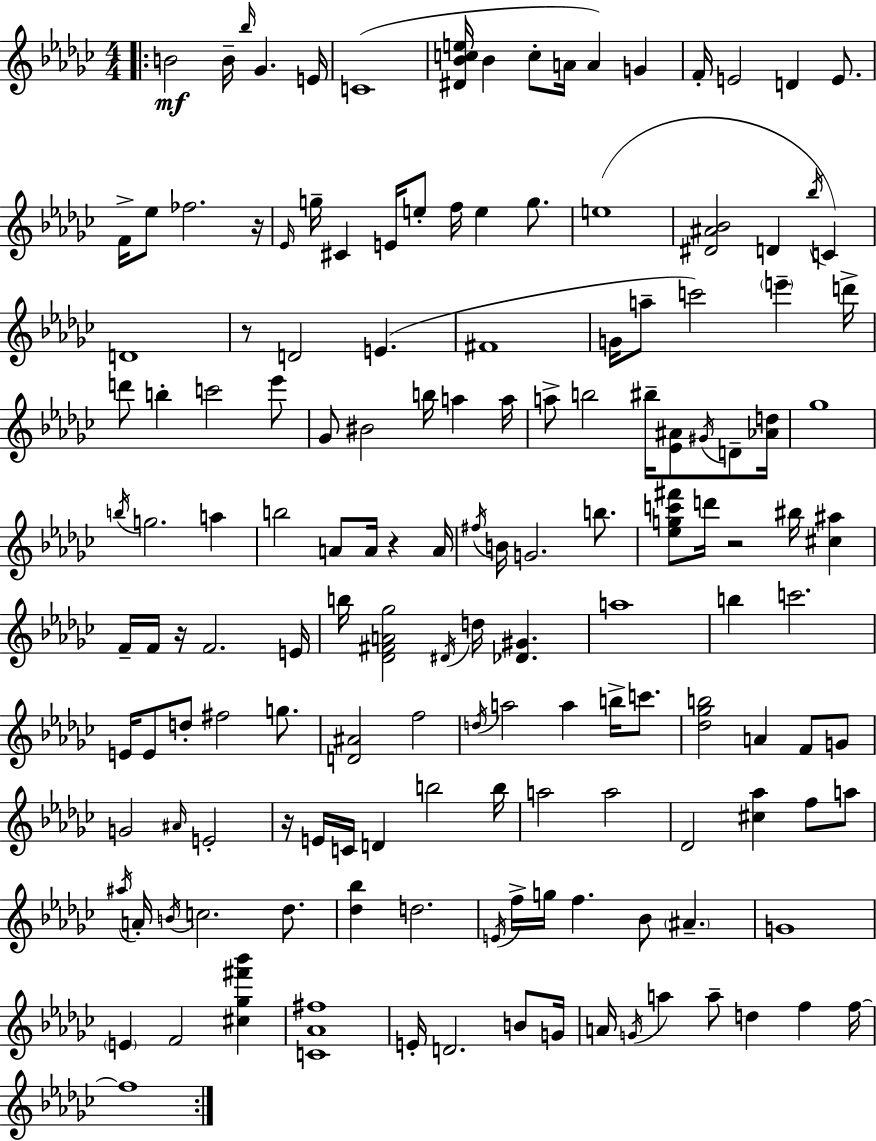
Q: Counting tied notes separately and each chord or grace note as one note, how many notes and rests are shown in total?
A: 151